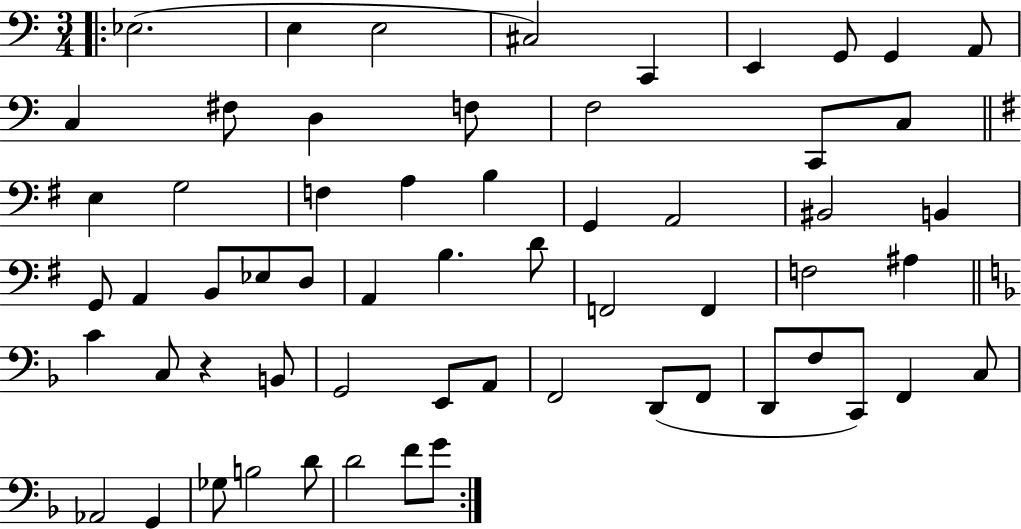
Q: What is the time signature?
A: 3/4